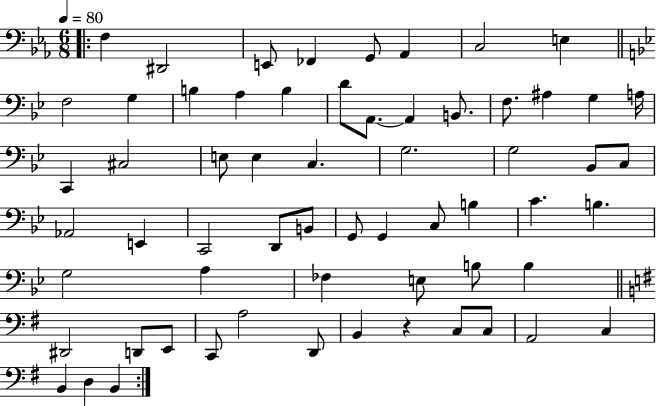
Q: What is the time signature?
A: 6/8